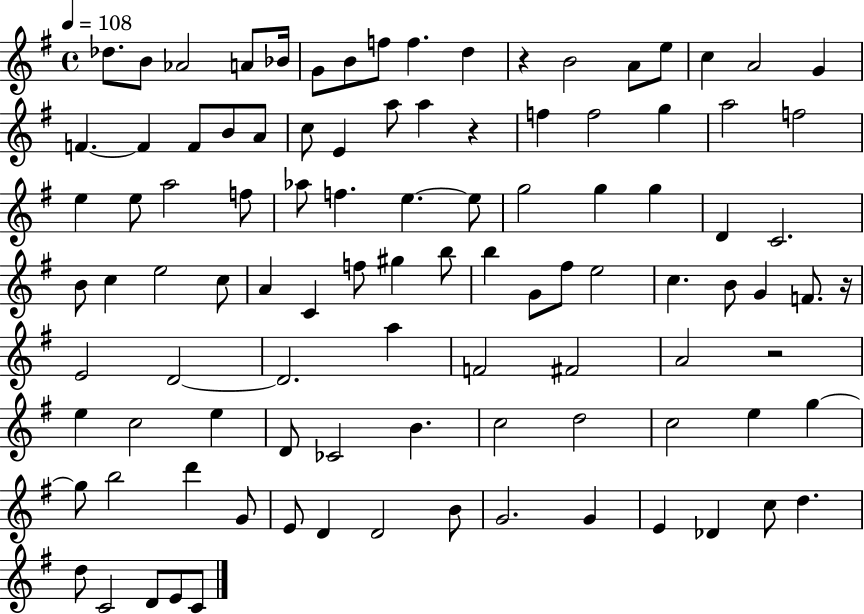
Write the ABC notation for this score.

X:1
T:
M:C
L:1/8
Q:1/4=108
K:G
_d3/2 B _A4 =A _B/2 | G B =f =f3 d2 | z2 B4 A e | c2 A4 G2 |
=F3- =F2 =F B A | c E2 a a2 z2 | =f2 =f4 g2 | a4 =f4 |
e2 e a4 =f | _a =f3 e3- e | g4 g2 g2 | D2 C6 |
B c2 e4 c | A2 C2 =f ^g2 b | b2 G f e4 | c3 B G2 =F3/2 z/2 |
E4 D4- | D6 a2 | =F4 ^F4 | A4 z4 |
e2 c4 e2 | D _C4 B3 | c4 d4 | c4 e2 g2- |
g b4 d'2 G | E D2 D4 B | G6 G2 | E2 _D2 c =d3 |
d C4 D E C |]